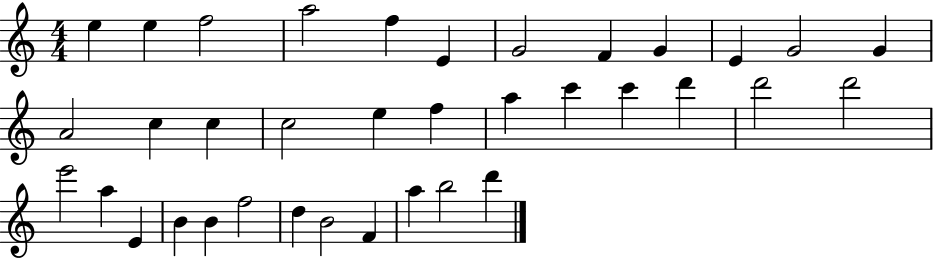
E5/q E5/q F5/h A5/h F5/q E4/q G4/h F4/q G4/q E4/q G4/h G4/q A4/h C5/q C5/q C5/h E5/q F5/q A5/q C6/q C6/q D6/q D6/h D6/h E6/h A5/q E4/q B4/q B4/q F5/h D5/q B4/h F4/q A5/q B5/h D6/q